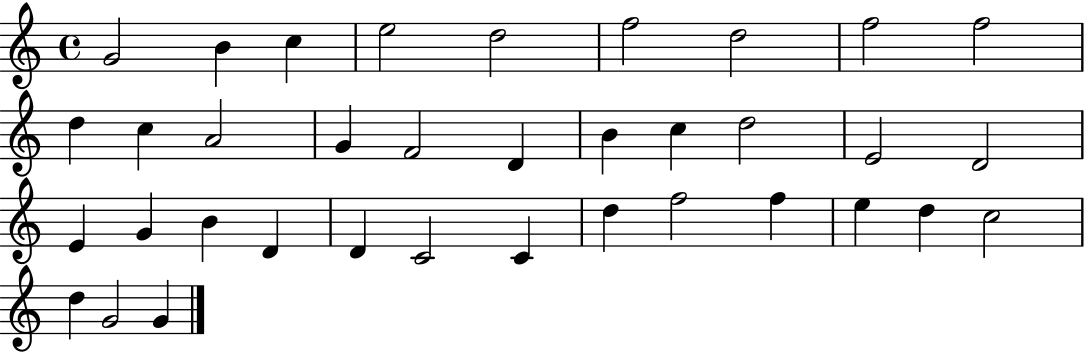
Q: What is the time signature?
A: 4/4